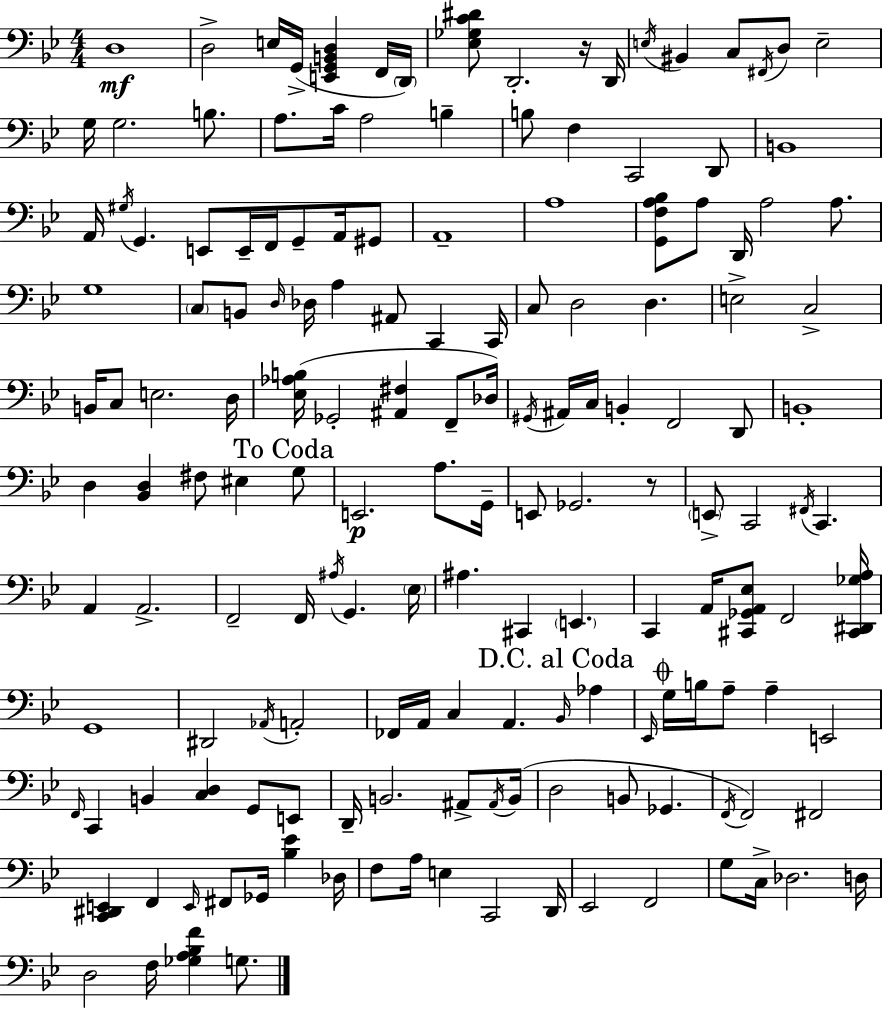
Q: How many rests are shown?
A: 2